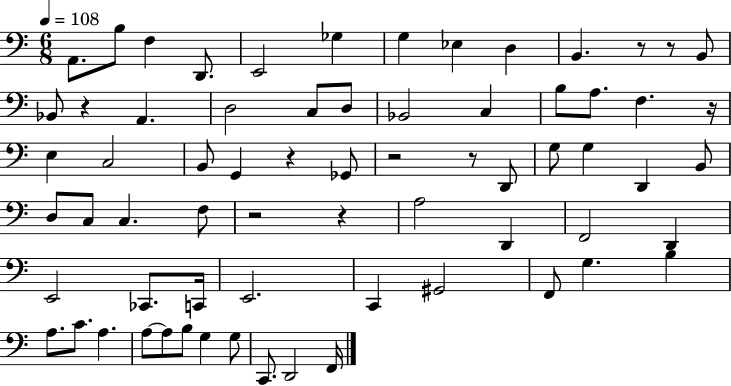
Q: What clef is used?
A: bass